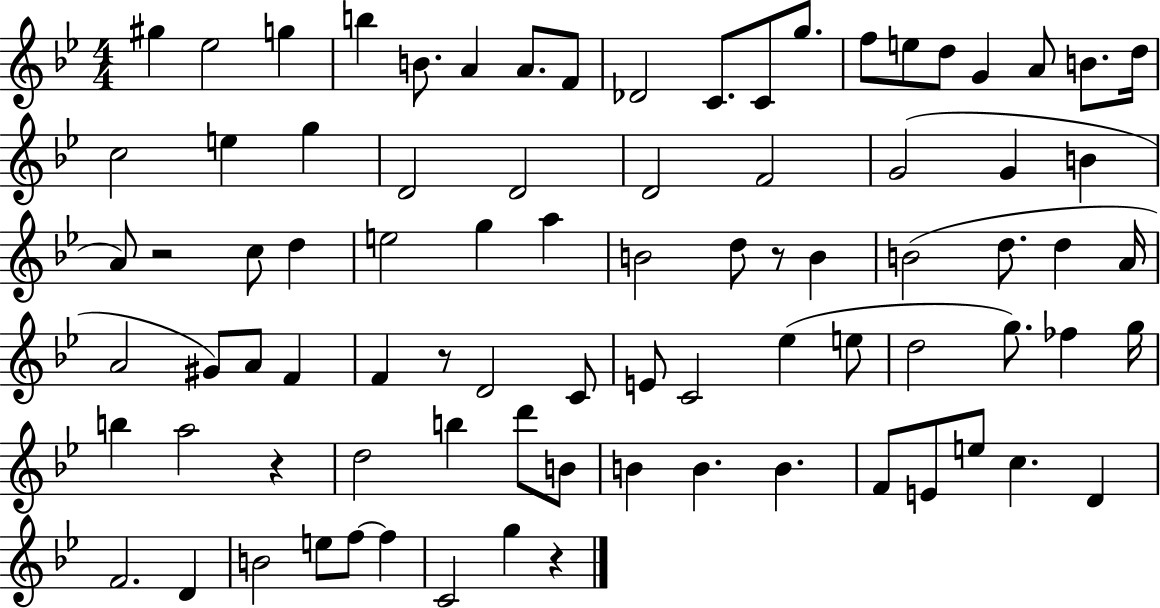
G#5/q Eb5/h G5/q B5/q B4/e. A4/q A4/e. F4/e Db4/h C4/e. C4/e G5/e. F5/e E5/e D5/e G4/q A4/e B4/e. D5/s C5/h E5/q G5/q D4/h D4/h D4/h F4/h G4/h G4/q B4/q A4/e R/h C5/e D5/q E5/h G5/q A5/q B4/h D5/e R/e B4/q B4/h D5/e. D5/q A4/s A4/h G#4/e A4/e F4/q F4/q R/e D4/h C4/e E4/e C4/h Eb5/q E5/e D5/h G5/e. Fb5/q G5/s B5/q A5/h R/q D5/h B5/q D6/e B4/e B4/q B4/q. B4/q. F4/e E4/e E5/e C5/q. D4/q F4/h. D4/q B4/h E5/e F5/e F5/q C4/h G5/q R/q